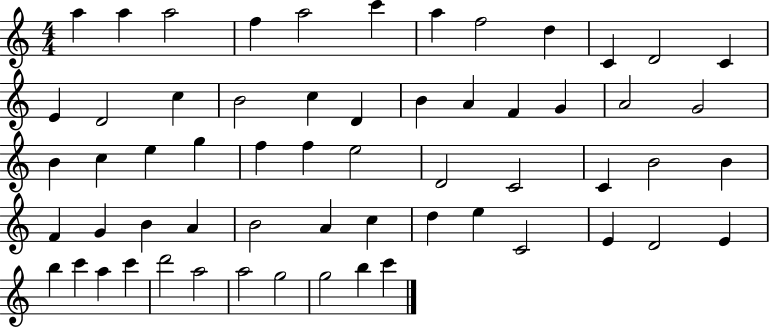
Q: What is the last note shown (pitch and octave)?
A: C6